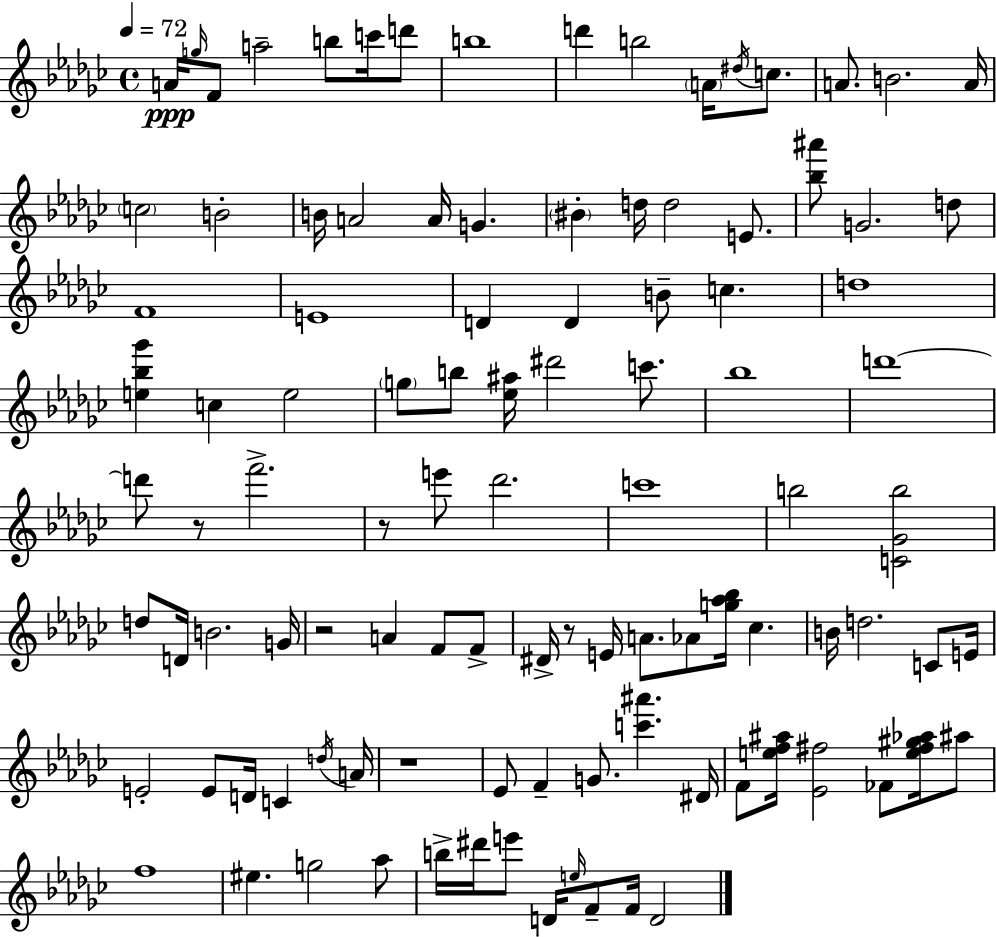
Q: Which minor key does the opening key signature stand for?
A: Eb minor